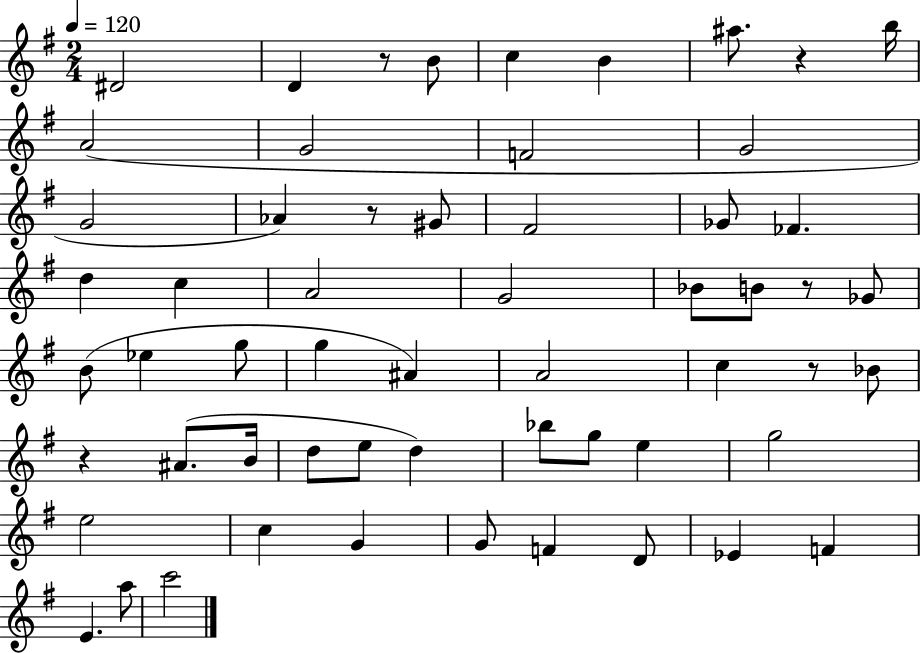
D#4/h D4/q R/e B4/e C5/q B4/q A#5/e. R/q B5/s A4/h G4/h F4/h G4/h G4/h Ab4/q R/e G#4/e F#4/h Gb4/e Fb4/q. D5/q C5/q A4/h G4/h Bb4/e B4/e R/e Gb4/e B4/e Eb5/q G5/e G5/q A#4/q A4/h C5/q R/e Bb4/e R/q A#4/e. B4/s D5/e E5/e D5/q Bb5/e G5/e E5/q G5/h E5/h C5/q G4/q G4/e F4/q D4/e Eb4/q F4/q E4/q. A5/e C6/h